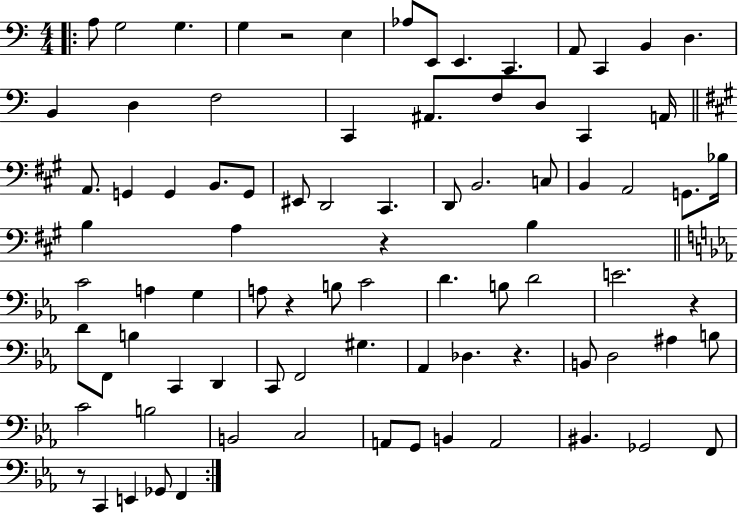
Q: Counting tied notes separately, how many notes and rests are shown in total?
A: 85